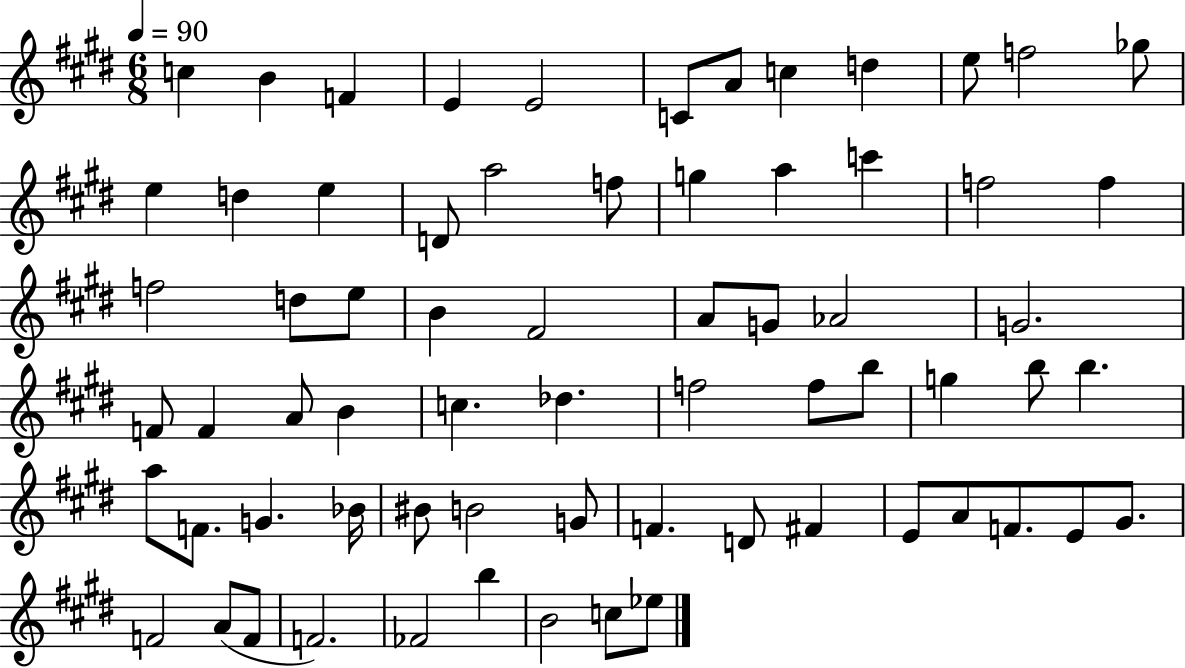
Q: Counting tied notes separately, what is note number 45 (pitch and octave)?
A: A5